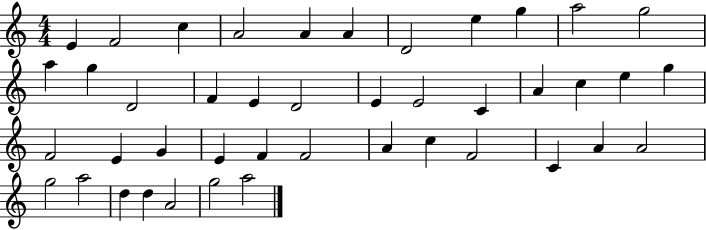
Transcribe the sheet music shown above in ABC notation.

X:1
T:
M:4/4
L:1/8
K:C
E2 F4 c2 | A4 A2 A2 | D4 e2 g2 | a4 g4 |
a2 g2 D4 | F2 E2 D4 | E2 E4 C2 | A2 c2 e2 g2 |
F4 E2 G2 | E2 F2 F4 | A2 c2 F4 | C2 A2 A4 |
g4 a4 | d2 d2 A4 | g4 a4 |]